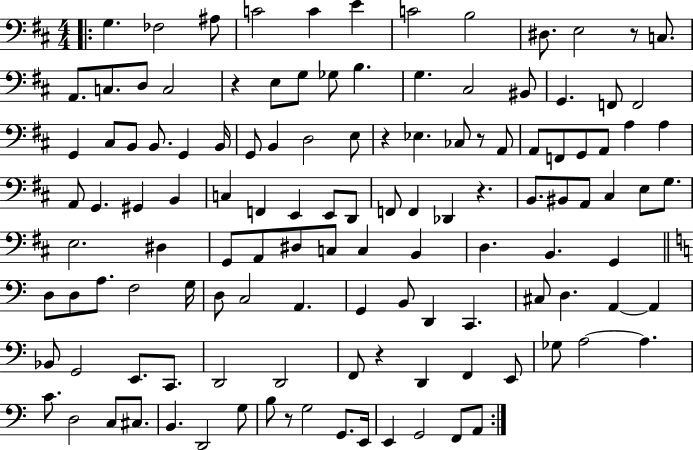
X:1
T:
M:4/4
L:1/8
K:D clef=bass
|: G,3 _F,4 ^A, | =C4 =C2 E2 | =C4 B,4 | ^D,3/2 E,4 z =C,3/2 |
A,,3/2 =C,3/2 D, =C,4 | z2 E, G, _G, B,3 | G,3 C,4 ^B,, | G,,3 =F,, =F,,4 |
G,,2 C, B,, B,,3/2 G,,2 B,,/2 | G,, B,,2 D,4 E, | z2 _E,3 _C, z A,, | A,, =F,, G,, A,, A,2 A,2 |
A,, G,,3 ^G,,2 B,,2 | =C,2 =F,,2 E,,2 E,, D,, | =F,, =F,,2 _D,,2 z3 | B,,3/2 ^B,, A,, C,2 E, G,3/2 |
E,6 ^D,2 | G,, A,, ^D, =C, =C,2 B,,2 | D,3 B,,3 G,,2 ||
K:C clef=bass
D, D, A,3/2 F,4 G,/2 | D, C,4 A,,3 | G,,2 B,, D,,2 C,,3 | ^C, D,3 A,,2- A,,2 |
_B,, G,,4 E,,3/2 C,,3/2 | D,,4 D,,4 | F,, z2 D,,2 F,,2 E,, | _G, A,4- A,3 |
C3/2 D,4 C, ^C,3/2 | B,,3 D,,4 G, | B, z G,4 G,,3/2 E,,/2 | E,,2 G,,4 F,, A,, :|